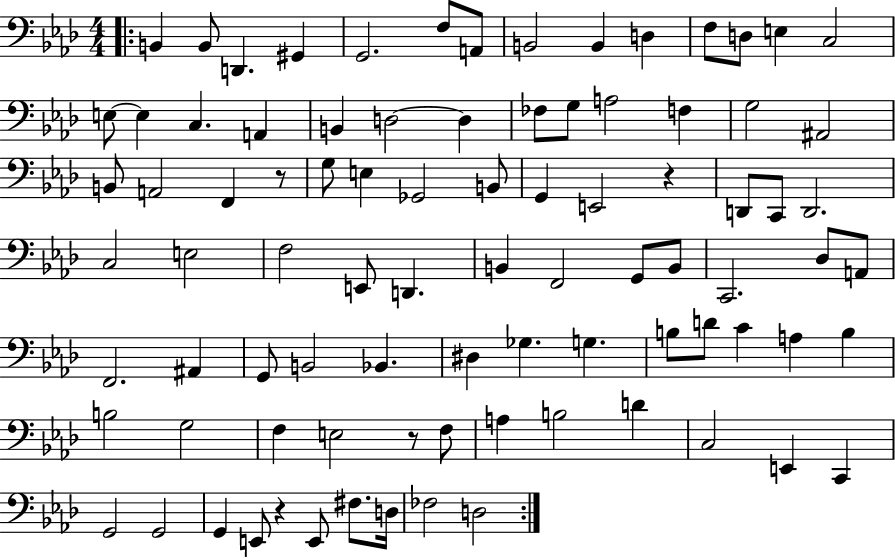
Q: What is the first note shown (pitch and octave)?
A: B2